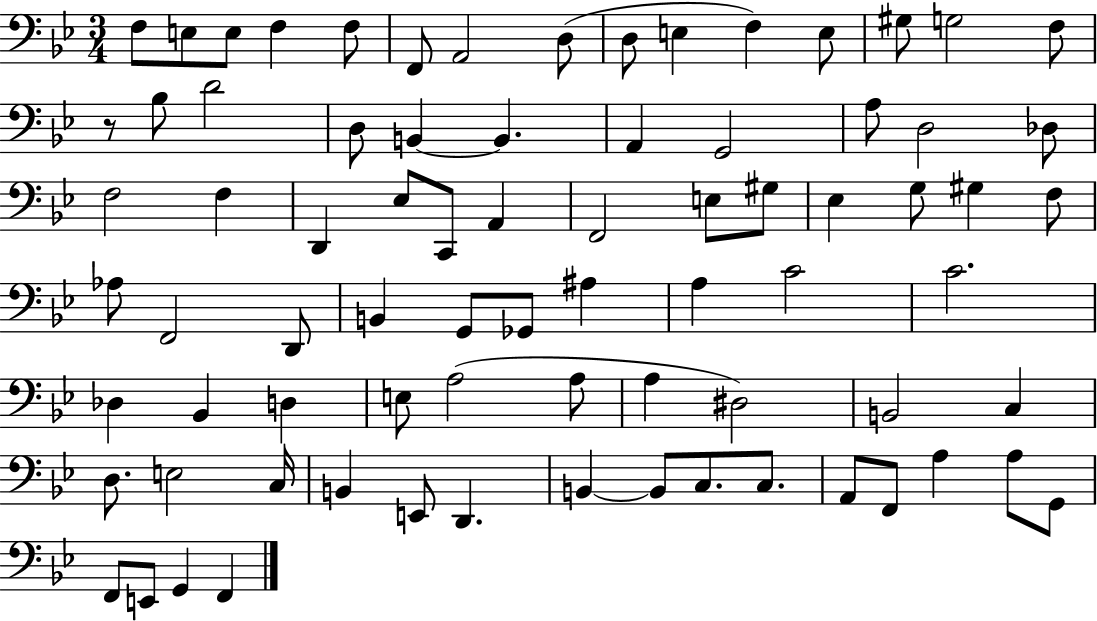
{
  \clef bass
  \numericTimeSignature
  \time 3/4
  \key bes \major
  f8 e8 e8 f4 f8 | f,8 a,2 d8( | d8 e4 f4) e8 | gis8 g2 f8 | \break r8 bes8 d'2 | d8 b,4~ b,4. | a,4 g,2 | a8 d2 des8 | \break f2 f4 | d,4 ees8 c,8 a,4 | f,2 e8 gis8 | ees4 g8 gis4 f8 | \break aes8 f,2 d,8 | b,4 g,8 ges,8 ais4 | a4 c'2 | c'2. | \break des4 bes,4 d4 | e8 a2( a8 | a4 dis2) | b,2 c4 | \break d8. e2 c16 | b,4 e,8 d,4. | b,4~ b,8 c8. c8. | a,8 f,8 a4 a8 g,8 | \break f,8 e,8 g,4 f,4 | \bar "|."
}